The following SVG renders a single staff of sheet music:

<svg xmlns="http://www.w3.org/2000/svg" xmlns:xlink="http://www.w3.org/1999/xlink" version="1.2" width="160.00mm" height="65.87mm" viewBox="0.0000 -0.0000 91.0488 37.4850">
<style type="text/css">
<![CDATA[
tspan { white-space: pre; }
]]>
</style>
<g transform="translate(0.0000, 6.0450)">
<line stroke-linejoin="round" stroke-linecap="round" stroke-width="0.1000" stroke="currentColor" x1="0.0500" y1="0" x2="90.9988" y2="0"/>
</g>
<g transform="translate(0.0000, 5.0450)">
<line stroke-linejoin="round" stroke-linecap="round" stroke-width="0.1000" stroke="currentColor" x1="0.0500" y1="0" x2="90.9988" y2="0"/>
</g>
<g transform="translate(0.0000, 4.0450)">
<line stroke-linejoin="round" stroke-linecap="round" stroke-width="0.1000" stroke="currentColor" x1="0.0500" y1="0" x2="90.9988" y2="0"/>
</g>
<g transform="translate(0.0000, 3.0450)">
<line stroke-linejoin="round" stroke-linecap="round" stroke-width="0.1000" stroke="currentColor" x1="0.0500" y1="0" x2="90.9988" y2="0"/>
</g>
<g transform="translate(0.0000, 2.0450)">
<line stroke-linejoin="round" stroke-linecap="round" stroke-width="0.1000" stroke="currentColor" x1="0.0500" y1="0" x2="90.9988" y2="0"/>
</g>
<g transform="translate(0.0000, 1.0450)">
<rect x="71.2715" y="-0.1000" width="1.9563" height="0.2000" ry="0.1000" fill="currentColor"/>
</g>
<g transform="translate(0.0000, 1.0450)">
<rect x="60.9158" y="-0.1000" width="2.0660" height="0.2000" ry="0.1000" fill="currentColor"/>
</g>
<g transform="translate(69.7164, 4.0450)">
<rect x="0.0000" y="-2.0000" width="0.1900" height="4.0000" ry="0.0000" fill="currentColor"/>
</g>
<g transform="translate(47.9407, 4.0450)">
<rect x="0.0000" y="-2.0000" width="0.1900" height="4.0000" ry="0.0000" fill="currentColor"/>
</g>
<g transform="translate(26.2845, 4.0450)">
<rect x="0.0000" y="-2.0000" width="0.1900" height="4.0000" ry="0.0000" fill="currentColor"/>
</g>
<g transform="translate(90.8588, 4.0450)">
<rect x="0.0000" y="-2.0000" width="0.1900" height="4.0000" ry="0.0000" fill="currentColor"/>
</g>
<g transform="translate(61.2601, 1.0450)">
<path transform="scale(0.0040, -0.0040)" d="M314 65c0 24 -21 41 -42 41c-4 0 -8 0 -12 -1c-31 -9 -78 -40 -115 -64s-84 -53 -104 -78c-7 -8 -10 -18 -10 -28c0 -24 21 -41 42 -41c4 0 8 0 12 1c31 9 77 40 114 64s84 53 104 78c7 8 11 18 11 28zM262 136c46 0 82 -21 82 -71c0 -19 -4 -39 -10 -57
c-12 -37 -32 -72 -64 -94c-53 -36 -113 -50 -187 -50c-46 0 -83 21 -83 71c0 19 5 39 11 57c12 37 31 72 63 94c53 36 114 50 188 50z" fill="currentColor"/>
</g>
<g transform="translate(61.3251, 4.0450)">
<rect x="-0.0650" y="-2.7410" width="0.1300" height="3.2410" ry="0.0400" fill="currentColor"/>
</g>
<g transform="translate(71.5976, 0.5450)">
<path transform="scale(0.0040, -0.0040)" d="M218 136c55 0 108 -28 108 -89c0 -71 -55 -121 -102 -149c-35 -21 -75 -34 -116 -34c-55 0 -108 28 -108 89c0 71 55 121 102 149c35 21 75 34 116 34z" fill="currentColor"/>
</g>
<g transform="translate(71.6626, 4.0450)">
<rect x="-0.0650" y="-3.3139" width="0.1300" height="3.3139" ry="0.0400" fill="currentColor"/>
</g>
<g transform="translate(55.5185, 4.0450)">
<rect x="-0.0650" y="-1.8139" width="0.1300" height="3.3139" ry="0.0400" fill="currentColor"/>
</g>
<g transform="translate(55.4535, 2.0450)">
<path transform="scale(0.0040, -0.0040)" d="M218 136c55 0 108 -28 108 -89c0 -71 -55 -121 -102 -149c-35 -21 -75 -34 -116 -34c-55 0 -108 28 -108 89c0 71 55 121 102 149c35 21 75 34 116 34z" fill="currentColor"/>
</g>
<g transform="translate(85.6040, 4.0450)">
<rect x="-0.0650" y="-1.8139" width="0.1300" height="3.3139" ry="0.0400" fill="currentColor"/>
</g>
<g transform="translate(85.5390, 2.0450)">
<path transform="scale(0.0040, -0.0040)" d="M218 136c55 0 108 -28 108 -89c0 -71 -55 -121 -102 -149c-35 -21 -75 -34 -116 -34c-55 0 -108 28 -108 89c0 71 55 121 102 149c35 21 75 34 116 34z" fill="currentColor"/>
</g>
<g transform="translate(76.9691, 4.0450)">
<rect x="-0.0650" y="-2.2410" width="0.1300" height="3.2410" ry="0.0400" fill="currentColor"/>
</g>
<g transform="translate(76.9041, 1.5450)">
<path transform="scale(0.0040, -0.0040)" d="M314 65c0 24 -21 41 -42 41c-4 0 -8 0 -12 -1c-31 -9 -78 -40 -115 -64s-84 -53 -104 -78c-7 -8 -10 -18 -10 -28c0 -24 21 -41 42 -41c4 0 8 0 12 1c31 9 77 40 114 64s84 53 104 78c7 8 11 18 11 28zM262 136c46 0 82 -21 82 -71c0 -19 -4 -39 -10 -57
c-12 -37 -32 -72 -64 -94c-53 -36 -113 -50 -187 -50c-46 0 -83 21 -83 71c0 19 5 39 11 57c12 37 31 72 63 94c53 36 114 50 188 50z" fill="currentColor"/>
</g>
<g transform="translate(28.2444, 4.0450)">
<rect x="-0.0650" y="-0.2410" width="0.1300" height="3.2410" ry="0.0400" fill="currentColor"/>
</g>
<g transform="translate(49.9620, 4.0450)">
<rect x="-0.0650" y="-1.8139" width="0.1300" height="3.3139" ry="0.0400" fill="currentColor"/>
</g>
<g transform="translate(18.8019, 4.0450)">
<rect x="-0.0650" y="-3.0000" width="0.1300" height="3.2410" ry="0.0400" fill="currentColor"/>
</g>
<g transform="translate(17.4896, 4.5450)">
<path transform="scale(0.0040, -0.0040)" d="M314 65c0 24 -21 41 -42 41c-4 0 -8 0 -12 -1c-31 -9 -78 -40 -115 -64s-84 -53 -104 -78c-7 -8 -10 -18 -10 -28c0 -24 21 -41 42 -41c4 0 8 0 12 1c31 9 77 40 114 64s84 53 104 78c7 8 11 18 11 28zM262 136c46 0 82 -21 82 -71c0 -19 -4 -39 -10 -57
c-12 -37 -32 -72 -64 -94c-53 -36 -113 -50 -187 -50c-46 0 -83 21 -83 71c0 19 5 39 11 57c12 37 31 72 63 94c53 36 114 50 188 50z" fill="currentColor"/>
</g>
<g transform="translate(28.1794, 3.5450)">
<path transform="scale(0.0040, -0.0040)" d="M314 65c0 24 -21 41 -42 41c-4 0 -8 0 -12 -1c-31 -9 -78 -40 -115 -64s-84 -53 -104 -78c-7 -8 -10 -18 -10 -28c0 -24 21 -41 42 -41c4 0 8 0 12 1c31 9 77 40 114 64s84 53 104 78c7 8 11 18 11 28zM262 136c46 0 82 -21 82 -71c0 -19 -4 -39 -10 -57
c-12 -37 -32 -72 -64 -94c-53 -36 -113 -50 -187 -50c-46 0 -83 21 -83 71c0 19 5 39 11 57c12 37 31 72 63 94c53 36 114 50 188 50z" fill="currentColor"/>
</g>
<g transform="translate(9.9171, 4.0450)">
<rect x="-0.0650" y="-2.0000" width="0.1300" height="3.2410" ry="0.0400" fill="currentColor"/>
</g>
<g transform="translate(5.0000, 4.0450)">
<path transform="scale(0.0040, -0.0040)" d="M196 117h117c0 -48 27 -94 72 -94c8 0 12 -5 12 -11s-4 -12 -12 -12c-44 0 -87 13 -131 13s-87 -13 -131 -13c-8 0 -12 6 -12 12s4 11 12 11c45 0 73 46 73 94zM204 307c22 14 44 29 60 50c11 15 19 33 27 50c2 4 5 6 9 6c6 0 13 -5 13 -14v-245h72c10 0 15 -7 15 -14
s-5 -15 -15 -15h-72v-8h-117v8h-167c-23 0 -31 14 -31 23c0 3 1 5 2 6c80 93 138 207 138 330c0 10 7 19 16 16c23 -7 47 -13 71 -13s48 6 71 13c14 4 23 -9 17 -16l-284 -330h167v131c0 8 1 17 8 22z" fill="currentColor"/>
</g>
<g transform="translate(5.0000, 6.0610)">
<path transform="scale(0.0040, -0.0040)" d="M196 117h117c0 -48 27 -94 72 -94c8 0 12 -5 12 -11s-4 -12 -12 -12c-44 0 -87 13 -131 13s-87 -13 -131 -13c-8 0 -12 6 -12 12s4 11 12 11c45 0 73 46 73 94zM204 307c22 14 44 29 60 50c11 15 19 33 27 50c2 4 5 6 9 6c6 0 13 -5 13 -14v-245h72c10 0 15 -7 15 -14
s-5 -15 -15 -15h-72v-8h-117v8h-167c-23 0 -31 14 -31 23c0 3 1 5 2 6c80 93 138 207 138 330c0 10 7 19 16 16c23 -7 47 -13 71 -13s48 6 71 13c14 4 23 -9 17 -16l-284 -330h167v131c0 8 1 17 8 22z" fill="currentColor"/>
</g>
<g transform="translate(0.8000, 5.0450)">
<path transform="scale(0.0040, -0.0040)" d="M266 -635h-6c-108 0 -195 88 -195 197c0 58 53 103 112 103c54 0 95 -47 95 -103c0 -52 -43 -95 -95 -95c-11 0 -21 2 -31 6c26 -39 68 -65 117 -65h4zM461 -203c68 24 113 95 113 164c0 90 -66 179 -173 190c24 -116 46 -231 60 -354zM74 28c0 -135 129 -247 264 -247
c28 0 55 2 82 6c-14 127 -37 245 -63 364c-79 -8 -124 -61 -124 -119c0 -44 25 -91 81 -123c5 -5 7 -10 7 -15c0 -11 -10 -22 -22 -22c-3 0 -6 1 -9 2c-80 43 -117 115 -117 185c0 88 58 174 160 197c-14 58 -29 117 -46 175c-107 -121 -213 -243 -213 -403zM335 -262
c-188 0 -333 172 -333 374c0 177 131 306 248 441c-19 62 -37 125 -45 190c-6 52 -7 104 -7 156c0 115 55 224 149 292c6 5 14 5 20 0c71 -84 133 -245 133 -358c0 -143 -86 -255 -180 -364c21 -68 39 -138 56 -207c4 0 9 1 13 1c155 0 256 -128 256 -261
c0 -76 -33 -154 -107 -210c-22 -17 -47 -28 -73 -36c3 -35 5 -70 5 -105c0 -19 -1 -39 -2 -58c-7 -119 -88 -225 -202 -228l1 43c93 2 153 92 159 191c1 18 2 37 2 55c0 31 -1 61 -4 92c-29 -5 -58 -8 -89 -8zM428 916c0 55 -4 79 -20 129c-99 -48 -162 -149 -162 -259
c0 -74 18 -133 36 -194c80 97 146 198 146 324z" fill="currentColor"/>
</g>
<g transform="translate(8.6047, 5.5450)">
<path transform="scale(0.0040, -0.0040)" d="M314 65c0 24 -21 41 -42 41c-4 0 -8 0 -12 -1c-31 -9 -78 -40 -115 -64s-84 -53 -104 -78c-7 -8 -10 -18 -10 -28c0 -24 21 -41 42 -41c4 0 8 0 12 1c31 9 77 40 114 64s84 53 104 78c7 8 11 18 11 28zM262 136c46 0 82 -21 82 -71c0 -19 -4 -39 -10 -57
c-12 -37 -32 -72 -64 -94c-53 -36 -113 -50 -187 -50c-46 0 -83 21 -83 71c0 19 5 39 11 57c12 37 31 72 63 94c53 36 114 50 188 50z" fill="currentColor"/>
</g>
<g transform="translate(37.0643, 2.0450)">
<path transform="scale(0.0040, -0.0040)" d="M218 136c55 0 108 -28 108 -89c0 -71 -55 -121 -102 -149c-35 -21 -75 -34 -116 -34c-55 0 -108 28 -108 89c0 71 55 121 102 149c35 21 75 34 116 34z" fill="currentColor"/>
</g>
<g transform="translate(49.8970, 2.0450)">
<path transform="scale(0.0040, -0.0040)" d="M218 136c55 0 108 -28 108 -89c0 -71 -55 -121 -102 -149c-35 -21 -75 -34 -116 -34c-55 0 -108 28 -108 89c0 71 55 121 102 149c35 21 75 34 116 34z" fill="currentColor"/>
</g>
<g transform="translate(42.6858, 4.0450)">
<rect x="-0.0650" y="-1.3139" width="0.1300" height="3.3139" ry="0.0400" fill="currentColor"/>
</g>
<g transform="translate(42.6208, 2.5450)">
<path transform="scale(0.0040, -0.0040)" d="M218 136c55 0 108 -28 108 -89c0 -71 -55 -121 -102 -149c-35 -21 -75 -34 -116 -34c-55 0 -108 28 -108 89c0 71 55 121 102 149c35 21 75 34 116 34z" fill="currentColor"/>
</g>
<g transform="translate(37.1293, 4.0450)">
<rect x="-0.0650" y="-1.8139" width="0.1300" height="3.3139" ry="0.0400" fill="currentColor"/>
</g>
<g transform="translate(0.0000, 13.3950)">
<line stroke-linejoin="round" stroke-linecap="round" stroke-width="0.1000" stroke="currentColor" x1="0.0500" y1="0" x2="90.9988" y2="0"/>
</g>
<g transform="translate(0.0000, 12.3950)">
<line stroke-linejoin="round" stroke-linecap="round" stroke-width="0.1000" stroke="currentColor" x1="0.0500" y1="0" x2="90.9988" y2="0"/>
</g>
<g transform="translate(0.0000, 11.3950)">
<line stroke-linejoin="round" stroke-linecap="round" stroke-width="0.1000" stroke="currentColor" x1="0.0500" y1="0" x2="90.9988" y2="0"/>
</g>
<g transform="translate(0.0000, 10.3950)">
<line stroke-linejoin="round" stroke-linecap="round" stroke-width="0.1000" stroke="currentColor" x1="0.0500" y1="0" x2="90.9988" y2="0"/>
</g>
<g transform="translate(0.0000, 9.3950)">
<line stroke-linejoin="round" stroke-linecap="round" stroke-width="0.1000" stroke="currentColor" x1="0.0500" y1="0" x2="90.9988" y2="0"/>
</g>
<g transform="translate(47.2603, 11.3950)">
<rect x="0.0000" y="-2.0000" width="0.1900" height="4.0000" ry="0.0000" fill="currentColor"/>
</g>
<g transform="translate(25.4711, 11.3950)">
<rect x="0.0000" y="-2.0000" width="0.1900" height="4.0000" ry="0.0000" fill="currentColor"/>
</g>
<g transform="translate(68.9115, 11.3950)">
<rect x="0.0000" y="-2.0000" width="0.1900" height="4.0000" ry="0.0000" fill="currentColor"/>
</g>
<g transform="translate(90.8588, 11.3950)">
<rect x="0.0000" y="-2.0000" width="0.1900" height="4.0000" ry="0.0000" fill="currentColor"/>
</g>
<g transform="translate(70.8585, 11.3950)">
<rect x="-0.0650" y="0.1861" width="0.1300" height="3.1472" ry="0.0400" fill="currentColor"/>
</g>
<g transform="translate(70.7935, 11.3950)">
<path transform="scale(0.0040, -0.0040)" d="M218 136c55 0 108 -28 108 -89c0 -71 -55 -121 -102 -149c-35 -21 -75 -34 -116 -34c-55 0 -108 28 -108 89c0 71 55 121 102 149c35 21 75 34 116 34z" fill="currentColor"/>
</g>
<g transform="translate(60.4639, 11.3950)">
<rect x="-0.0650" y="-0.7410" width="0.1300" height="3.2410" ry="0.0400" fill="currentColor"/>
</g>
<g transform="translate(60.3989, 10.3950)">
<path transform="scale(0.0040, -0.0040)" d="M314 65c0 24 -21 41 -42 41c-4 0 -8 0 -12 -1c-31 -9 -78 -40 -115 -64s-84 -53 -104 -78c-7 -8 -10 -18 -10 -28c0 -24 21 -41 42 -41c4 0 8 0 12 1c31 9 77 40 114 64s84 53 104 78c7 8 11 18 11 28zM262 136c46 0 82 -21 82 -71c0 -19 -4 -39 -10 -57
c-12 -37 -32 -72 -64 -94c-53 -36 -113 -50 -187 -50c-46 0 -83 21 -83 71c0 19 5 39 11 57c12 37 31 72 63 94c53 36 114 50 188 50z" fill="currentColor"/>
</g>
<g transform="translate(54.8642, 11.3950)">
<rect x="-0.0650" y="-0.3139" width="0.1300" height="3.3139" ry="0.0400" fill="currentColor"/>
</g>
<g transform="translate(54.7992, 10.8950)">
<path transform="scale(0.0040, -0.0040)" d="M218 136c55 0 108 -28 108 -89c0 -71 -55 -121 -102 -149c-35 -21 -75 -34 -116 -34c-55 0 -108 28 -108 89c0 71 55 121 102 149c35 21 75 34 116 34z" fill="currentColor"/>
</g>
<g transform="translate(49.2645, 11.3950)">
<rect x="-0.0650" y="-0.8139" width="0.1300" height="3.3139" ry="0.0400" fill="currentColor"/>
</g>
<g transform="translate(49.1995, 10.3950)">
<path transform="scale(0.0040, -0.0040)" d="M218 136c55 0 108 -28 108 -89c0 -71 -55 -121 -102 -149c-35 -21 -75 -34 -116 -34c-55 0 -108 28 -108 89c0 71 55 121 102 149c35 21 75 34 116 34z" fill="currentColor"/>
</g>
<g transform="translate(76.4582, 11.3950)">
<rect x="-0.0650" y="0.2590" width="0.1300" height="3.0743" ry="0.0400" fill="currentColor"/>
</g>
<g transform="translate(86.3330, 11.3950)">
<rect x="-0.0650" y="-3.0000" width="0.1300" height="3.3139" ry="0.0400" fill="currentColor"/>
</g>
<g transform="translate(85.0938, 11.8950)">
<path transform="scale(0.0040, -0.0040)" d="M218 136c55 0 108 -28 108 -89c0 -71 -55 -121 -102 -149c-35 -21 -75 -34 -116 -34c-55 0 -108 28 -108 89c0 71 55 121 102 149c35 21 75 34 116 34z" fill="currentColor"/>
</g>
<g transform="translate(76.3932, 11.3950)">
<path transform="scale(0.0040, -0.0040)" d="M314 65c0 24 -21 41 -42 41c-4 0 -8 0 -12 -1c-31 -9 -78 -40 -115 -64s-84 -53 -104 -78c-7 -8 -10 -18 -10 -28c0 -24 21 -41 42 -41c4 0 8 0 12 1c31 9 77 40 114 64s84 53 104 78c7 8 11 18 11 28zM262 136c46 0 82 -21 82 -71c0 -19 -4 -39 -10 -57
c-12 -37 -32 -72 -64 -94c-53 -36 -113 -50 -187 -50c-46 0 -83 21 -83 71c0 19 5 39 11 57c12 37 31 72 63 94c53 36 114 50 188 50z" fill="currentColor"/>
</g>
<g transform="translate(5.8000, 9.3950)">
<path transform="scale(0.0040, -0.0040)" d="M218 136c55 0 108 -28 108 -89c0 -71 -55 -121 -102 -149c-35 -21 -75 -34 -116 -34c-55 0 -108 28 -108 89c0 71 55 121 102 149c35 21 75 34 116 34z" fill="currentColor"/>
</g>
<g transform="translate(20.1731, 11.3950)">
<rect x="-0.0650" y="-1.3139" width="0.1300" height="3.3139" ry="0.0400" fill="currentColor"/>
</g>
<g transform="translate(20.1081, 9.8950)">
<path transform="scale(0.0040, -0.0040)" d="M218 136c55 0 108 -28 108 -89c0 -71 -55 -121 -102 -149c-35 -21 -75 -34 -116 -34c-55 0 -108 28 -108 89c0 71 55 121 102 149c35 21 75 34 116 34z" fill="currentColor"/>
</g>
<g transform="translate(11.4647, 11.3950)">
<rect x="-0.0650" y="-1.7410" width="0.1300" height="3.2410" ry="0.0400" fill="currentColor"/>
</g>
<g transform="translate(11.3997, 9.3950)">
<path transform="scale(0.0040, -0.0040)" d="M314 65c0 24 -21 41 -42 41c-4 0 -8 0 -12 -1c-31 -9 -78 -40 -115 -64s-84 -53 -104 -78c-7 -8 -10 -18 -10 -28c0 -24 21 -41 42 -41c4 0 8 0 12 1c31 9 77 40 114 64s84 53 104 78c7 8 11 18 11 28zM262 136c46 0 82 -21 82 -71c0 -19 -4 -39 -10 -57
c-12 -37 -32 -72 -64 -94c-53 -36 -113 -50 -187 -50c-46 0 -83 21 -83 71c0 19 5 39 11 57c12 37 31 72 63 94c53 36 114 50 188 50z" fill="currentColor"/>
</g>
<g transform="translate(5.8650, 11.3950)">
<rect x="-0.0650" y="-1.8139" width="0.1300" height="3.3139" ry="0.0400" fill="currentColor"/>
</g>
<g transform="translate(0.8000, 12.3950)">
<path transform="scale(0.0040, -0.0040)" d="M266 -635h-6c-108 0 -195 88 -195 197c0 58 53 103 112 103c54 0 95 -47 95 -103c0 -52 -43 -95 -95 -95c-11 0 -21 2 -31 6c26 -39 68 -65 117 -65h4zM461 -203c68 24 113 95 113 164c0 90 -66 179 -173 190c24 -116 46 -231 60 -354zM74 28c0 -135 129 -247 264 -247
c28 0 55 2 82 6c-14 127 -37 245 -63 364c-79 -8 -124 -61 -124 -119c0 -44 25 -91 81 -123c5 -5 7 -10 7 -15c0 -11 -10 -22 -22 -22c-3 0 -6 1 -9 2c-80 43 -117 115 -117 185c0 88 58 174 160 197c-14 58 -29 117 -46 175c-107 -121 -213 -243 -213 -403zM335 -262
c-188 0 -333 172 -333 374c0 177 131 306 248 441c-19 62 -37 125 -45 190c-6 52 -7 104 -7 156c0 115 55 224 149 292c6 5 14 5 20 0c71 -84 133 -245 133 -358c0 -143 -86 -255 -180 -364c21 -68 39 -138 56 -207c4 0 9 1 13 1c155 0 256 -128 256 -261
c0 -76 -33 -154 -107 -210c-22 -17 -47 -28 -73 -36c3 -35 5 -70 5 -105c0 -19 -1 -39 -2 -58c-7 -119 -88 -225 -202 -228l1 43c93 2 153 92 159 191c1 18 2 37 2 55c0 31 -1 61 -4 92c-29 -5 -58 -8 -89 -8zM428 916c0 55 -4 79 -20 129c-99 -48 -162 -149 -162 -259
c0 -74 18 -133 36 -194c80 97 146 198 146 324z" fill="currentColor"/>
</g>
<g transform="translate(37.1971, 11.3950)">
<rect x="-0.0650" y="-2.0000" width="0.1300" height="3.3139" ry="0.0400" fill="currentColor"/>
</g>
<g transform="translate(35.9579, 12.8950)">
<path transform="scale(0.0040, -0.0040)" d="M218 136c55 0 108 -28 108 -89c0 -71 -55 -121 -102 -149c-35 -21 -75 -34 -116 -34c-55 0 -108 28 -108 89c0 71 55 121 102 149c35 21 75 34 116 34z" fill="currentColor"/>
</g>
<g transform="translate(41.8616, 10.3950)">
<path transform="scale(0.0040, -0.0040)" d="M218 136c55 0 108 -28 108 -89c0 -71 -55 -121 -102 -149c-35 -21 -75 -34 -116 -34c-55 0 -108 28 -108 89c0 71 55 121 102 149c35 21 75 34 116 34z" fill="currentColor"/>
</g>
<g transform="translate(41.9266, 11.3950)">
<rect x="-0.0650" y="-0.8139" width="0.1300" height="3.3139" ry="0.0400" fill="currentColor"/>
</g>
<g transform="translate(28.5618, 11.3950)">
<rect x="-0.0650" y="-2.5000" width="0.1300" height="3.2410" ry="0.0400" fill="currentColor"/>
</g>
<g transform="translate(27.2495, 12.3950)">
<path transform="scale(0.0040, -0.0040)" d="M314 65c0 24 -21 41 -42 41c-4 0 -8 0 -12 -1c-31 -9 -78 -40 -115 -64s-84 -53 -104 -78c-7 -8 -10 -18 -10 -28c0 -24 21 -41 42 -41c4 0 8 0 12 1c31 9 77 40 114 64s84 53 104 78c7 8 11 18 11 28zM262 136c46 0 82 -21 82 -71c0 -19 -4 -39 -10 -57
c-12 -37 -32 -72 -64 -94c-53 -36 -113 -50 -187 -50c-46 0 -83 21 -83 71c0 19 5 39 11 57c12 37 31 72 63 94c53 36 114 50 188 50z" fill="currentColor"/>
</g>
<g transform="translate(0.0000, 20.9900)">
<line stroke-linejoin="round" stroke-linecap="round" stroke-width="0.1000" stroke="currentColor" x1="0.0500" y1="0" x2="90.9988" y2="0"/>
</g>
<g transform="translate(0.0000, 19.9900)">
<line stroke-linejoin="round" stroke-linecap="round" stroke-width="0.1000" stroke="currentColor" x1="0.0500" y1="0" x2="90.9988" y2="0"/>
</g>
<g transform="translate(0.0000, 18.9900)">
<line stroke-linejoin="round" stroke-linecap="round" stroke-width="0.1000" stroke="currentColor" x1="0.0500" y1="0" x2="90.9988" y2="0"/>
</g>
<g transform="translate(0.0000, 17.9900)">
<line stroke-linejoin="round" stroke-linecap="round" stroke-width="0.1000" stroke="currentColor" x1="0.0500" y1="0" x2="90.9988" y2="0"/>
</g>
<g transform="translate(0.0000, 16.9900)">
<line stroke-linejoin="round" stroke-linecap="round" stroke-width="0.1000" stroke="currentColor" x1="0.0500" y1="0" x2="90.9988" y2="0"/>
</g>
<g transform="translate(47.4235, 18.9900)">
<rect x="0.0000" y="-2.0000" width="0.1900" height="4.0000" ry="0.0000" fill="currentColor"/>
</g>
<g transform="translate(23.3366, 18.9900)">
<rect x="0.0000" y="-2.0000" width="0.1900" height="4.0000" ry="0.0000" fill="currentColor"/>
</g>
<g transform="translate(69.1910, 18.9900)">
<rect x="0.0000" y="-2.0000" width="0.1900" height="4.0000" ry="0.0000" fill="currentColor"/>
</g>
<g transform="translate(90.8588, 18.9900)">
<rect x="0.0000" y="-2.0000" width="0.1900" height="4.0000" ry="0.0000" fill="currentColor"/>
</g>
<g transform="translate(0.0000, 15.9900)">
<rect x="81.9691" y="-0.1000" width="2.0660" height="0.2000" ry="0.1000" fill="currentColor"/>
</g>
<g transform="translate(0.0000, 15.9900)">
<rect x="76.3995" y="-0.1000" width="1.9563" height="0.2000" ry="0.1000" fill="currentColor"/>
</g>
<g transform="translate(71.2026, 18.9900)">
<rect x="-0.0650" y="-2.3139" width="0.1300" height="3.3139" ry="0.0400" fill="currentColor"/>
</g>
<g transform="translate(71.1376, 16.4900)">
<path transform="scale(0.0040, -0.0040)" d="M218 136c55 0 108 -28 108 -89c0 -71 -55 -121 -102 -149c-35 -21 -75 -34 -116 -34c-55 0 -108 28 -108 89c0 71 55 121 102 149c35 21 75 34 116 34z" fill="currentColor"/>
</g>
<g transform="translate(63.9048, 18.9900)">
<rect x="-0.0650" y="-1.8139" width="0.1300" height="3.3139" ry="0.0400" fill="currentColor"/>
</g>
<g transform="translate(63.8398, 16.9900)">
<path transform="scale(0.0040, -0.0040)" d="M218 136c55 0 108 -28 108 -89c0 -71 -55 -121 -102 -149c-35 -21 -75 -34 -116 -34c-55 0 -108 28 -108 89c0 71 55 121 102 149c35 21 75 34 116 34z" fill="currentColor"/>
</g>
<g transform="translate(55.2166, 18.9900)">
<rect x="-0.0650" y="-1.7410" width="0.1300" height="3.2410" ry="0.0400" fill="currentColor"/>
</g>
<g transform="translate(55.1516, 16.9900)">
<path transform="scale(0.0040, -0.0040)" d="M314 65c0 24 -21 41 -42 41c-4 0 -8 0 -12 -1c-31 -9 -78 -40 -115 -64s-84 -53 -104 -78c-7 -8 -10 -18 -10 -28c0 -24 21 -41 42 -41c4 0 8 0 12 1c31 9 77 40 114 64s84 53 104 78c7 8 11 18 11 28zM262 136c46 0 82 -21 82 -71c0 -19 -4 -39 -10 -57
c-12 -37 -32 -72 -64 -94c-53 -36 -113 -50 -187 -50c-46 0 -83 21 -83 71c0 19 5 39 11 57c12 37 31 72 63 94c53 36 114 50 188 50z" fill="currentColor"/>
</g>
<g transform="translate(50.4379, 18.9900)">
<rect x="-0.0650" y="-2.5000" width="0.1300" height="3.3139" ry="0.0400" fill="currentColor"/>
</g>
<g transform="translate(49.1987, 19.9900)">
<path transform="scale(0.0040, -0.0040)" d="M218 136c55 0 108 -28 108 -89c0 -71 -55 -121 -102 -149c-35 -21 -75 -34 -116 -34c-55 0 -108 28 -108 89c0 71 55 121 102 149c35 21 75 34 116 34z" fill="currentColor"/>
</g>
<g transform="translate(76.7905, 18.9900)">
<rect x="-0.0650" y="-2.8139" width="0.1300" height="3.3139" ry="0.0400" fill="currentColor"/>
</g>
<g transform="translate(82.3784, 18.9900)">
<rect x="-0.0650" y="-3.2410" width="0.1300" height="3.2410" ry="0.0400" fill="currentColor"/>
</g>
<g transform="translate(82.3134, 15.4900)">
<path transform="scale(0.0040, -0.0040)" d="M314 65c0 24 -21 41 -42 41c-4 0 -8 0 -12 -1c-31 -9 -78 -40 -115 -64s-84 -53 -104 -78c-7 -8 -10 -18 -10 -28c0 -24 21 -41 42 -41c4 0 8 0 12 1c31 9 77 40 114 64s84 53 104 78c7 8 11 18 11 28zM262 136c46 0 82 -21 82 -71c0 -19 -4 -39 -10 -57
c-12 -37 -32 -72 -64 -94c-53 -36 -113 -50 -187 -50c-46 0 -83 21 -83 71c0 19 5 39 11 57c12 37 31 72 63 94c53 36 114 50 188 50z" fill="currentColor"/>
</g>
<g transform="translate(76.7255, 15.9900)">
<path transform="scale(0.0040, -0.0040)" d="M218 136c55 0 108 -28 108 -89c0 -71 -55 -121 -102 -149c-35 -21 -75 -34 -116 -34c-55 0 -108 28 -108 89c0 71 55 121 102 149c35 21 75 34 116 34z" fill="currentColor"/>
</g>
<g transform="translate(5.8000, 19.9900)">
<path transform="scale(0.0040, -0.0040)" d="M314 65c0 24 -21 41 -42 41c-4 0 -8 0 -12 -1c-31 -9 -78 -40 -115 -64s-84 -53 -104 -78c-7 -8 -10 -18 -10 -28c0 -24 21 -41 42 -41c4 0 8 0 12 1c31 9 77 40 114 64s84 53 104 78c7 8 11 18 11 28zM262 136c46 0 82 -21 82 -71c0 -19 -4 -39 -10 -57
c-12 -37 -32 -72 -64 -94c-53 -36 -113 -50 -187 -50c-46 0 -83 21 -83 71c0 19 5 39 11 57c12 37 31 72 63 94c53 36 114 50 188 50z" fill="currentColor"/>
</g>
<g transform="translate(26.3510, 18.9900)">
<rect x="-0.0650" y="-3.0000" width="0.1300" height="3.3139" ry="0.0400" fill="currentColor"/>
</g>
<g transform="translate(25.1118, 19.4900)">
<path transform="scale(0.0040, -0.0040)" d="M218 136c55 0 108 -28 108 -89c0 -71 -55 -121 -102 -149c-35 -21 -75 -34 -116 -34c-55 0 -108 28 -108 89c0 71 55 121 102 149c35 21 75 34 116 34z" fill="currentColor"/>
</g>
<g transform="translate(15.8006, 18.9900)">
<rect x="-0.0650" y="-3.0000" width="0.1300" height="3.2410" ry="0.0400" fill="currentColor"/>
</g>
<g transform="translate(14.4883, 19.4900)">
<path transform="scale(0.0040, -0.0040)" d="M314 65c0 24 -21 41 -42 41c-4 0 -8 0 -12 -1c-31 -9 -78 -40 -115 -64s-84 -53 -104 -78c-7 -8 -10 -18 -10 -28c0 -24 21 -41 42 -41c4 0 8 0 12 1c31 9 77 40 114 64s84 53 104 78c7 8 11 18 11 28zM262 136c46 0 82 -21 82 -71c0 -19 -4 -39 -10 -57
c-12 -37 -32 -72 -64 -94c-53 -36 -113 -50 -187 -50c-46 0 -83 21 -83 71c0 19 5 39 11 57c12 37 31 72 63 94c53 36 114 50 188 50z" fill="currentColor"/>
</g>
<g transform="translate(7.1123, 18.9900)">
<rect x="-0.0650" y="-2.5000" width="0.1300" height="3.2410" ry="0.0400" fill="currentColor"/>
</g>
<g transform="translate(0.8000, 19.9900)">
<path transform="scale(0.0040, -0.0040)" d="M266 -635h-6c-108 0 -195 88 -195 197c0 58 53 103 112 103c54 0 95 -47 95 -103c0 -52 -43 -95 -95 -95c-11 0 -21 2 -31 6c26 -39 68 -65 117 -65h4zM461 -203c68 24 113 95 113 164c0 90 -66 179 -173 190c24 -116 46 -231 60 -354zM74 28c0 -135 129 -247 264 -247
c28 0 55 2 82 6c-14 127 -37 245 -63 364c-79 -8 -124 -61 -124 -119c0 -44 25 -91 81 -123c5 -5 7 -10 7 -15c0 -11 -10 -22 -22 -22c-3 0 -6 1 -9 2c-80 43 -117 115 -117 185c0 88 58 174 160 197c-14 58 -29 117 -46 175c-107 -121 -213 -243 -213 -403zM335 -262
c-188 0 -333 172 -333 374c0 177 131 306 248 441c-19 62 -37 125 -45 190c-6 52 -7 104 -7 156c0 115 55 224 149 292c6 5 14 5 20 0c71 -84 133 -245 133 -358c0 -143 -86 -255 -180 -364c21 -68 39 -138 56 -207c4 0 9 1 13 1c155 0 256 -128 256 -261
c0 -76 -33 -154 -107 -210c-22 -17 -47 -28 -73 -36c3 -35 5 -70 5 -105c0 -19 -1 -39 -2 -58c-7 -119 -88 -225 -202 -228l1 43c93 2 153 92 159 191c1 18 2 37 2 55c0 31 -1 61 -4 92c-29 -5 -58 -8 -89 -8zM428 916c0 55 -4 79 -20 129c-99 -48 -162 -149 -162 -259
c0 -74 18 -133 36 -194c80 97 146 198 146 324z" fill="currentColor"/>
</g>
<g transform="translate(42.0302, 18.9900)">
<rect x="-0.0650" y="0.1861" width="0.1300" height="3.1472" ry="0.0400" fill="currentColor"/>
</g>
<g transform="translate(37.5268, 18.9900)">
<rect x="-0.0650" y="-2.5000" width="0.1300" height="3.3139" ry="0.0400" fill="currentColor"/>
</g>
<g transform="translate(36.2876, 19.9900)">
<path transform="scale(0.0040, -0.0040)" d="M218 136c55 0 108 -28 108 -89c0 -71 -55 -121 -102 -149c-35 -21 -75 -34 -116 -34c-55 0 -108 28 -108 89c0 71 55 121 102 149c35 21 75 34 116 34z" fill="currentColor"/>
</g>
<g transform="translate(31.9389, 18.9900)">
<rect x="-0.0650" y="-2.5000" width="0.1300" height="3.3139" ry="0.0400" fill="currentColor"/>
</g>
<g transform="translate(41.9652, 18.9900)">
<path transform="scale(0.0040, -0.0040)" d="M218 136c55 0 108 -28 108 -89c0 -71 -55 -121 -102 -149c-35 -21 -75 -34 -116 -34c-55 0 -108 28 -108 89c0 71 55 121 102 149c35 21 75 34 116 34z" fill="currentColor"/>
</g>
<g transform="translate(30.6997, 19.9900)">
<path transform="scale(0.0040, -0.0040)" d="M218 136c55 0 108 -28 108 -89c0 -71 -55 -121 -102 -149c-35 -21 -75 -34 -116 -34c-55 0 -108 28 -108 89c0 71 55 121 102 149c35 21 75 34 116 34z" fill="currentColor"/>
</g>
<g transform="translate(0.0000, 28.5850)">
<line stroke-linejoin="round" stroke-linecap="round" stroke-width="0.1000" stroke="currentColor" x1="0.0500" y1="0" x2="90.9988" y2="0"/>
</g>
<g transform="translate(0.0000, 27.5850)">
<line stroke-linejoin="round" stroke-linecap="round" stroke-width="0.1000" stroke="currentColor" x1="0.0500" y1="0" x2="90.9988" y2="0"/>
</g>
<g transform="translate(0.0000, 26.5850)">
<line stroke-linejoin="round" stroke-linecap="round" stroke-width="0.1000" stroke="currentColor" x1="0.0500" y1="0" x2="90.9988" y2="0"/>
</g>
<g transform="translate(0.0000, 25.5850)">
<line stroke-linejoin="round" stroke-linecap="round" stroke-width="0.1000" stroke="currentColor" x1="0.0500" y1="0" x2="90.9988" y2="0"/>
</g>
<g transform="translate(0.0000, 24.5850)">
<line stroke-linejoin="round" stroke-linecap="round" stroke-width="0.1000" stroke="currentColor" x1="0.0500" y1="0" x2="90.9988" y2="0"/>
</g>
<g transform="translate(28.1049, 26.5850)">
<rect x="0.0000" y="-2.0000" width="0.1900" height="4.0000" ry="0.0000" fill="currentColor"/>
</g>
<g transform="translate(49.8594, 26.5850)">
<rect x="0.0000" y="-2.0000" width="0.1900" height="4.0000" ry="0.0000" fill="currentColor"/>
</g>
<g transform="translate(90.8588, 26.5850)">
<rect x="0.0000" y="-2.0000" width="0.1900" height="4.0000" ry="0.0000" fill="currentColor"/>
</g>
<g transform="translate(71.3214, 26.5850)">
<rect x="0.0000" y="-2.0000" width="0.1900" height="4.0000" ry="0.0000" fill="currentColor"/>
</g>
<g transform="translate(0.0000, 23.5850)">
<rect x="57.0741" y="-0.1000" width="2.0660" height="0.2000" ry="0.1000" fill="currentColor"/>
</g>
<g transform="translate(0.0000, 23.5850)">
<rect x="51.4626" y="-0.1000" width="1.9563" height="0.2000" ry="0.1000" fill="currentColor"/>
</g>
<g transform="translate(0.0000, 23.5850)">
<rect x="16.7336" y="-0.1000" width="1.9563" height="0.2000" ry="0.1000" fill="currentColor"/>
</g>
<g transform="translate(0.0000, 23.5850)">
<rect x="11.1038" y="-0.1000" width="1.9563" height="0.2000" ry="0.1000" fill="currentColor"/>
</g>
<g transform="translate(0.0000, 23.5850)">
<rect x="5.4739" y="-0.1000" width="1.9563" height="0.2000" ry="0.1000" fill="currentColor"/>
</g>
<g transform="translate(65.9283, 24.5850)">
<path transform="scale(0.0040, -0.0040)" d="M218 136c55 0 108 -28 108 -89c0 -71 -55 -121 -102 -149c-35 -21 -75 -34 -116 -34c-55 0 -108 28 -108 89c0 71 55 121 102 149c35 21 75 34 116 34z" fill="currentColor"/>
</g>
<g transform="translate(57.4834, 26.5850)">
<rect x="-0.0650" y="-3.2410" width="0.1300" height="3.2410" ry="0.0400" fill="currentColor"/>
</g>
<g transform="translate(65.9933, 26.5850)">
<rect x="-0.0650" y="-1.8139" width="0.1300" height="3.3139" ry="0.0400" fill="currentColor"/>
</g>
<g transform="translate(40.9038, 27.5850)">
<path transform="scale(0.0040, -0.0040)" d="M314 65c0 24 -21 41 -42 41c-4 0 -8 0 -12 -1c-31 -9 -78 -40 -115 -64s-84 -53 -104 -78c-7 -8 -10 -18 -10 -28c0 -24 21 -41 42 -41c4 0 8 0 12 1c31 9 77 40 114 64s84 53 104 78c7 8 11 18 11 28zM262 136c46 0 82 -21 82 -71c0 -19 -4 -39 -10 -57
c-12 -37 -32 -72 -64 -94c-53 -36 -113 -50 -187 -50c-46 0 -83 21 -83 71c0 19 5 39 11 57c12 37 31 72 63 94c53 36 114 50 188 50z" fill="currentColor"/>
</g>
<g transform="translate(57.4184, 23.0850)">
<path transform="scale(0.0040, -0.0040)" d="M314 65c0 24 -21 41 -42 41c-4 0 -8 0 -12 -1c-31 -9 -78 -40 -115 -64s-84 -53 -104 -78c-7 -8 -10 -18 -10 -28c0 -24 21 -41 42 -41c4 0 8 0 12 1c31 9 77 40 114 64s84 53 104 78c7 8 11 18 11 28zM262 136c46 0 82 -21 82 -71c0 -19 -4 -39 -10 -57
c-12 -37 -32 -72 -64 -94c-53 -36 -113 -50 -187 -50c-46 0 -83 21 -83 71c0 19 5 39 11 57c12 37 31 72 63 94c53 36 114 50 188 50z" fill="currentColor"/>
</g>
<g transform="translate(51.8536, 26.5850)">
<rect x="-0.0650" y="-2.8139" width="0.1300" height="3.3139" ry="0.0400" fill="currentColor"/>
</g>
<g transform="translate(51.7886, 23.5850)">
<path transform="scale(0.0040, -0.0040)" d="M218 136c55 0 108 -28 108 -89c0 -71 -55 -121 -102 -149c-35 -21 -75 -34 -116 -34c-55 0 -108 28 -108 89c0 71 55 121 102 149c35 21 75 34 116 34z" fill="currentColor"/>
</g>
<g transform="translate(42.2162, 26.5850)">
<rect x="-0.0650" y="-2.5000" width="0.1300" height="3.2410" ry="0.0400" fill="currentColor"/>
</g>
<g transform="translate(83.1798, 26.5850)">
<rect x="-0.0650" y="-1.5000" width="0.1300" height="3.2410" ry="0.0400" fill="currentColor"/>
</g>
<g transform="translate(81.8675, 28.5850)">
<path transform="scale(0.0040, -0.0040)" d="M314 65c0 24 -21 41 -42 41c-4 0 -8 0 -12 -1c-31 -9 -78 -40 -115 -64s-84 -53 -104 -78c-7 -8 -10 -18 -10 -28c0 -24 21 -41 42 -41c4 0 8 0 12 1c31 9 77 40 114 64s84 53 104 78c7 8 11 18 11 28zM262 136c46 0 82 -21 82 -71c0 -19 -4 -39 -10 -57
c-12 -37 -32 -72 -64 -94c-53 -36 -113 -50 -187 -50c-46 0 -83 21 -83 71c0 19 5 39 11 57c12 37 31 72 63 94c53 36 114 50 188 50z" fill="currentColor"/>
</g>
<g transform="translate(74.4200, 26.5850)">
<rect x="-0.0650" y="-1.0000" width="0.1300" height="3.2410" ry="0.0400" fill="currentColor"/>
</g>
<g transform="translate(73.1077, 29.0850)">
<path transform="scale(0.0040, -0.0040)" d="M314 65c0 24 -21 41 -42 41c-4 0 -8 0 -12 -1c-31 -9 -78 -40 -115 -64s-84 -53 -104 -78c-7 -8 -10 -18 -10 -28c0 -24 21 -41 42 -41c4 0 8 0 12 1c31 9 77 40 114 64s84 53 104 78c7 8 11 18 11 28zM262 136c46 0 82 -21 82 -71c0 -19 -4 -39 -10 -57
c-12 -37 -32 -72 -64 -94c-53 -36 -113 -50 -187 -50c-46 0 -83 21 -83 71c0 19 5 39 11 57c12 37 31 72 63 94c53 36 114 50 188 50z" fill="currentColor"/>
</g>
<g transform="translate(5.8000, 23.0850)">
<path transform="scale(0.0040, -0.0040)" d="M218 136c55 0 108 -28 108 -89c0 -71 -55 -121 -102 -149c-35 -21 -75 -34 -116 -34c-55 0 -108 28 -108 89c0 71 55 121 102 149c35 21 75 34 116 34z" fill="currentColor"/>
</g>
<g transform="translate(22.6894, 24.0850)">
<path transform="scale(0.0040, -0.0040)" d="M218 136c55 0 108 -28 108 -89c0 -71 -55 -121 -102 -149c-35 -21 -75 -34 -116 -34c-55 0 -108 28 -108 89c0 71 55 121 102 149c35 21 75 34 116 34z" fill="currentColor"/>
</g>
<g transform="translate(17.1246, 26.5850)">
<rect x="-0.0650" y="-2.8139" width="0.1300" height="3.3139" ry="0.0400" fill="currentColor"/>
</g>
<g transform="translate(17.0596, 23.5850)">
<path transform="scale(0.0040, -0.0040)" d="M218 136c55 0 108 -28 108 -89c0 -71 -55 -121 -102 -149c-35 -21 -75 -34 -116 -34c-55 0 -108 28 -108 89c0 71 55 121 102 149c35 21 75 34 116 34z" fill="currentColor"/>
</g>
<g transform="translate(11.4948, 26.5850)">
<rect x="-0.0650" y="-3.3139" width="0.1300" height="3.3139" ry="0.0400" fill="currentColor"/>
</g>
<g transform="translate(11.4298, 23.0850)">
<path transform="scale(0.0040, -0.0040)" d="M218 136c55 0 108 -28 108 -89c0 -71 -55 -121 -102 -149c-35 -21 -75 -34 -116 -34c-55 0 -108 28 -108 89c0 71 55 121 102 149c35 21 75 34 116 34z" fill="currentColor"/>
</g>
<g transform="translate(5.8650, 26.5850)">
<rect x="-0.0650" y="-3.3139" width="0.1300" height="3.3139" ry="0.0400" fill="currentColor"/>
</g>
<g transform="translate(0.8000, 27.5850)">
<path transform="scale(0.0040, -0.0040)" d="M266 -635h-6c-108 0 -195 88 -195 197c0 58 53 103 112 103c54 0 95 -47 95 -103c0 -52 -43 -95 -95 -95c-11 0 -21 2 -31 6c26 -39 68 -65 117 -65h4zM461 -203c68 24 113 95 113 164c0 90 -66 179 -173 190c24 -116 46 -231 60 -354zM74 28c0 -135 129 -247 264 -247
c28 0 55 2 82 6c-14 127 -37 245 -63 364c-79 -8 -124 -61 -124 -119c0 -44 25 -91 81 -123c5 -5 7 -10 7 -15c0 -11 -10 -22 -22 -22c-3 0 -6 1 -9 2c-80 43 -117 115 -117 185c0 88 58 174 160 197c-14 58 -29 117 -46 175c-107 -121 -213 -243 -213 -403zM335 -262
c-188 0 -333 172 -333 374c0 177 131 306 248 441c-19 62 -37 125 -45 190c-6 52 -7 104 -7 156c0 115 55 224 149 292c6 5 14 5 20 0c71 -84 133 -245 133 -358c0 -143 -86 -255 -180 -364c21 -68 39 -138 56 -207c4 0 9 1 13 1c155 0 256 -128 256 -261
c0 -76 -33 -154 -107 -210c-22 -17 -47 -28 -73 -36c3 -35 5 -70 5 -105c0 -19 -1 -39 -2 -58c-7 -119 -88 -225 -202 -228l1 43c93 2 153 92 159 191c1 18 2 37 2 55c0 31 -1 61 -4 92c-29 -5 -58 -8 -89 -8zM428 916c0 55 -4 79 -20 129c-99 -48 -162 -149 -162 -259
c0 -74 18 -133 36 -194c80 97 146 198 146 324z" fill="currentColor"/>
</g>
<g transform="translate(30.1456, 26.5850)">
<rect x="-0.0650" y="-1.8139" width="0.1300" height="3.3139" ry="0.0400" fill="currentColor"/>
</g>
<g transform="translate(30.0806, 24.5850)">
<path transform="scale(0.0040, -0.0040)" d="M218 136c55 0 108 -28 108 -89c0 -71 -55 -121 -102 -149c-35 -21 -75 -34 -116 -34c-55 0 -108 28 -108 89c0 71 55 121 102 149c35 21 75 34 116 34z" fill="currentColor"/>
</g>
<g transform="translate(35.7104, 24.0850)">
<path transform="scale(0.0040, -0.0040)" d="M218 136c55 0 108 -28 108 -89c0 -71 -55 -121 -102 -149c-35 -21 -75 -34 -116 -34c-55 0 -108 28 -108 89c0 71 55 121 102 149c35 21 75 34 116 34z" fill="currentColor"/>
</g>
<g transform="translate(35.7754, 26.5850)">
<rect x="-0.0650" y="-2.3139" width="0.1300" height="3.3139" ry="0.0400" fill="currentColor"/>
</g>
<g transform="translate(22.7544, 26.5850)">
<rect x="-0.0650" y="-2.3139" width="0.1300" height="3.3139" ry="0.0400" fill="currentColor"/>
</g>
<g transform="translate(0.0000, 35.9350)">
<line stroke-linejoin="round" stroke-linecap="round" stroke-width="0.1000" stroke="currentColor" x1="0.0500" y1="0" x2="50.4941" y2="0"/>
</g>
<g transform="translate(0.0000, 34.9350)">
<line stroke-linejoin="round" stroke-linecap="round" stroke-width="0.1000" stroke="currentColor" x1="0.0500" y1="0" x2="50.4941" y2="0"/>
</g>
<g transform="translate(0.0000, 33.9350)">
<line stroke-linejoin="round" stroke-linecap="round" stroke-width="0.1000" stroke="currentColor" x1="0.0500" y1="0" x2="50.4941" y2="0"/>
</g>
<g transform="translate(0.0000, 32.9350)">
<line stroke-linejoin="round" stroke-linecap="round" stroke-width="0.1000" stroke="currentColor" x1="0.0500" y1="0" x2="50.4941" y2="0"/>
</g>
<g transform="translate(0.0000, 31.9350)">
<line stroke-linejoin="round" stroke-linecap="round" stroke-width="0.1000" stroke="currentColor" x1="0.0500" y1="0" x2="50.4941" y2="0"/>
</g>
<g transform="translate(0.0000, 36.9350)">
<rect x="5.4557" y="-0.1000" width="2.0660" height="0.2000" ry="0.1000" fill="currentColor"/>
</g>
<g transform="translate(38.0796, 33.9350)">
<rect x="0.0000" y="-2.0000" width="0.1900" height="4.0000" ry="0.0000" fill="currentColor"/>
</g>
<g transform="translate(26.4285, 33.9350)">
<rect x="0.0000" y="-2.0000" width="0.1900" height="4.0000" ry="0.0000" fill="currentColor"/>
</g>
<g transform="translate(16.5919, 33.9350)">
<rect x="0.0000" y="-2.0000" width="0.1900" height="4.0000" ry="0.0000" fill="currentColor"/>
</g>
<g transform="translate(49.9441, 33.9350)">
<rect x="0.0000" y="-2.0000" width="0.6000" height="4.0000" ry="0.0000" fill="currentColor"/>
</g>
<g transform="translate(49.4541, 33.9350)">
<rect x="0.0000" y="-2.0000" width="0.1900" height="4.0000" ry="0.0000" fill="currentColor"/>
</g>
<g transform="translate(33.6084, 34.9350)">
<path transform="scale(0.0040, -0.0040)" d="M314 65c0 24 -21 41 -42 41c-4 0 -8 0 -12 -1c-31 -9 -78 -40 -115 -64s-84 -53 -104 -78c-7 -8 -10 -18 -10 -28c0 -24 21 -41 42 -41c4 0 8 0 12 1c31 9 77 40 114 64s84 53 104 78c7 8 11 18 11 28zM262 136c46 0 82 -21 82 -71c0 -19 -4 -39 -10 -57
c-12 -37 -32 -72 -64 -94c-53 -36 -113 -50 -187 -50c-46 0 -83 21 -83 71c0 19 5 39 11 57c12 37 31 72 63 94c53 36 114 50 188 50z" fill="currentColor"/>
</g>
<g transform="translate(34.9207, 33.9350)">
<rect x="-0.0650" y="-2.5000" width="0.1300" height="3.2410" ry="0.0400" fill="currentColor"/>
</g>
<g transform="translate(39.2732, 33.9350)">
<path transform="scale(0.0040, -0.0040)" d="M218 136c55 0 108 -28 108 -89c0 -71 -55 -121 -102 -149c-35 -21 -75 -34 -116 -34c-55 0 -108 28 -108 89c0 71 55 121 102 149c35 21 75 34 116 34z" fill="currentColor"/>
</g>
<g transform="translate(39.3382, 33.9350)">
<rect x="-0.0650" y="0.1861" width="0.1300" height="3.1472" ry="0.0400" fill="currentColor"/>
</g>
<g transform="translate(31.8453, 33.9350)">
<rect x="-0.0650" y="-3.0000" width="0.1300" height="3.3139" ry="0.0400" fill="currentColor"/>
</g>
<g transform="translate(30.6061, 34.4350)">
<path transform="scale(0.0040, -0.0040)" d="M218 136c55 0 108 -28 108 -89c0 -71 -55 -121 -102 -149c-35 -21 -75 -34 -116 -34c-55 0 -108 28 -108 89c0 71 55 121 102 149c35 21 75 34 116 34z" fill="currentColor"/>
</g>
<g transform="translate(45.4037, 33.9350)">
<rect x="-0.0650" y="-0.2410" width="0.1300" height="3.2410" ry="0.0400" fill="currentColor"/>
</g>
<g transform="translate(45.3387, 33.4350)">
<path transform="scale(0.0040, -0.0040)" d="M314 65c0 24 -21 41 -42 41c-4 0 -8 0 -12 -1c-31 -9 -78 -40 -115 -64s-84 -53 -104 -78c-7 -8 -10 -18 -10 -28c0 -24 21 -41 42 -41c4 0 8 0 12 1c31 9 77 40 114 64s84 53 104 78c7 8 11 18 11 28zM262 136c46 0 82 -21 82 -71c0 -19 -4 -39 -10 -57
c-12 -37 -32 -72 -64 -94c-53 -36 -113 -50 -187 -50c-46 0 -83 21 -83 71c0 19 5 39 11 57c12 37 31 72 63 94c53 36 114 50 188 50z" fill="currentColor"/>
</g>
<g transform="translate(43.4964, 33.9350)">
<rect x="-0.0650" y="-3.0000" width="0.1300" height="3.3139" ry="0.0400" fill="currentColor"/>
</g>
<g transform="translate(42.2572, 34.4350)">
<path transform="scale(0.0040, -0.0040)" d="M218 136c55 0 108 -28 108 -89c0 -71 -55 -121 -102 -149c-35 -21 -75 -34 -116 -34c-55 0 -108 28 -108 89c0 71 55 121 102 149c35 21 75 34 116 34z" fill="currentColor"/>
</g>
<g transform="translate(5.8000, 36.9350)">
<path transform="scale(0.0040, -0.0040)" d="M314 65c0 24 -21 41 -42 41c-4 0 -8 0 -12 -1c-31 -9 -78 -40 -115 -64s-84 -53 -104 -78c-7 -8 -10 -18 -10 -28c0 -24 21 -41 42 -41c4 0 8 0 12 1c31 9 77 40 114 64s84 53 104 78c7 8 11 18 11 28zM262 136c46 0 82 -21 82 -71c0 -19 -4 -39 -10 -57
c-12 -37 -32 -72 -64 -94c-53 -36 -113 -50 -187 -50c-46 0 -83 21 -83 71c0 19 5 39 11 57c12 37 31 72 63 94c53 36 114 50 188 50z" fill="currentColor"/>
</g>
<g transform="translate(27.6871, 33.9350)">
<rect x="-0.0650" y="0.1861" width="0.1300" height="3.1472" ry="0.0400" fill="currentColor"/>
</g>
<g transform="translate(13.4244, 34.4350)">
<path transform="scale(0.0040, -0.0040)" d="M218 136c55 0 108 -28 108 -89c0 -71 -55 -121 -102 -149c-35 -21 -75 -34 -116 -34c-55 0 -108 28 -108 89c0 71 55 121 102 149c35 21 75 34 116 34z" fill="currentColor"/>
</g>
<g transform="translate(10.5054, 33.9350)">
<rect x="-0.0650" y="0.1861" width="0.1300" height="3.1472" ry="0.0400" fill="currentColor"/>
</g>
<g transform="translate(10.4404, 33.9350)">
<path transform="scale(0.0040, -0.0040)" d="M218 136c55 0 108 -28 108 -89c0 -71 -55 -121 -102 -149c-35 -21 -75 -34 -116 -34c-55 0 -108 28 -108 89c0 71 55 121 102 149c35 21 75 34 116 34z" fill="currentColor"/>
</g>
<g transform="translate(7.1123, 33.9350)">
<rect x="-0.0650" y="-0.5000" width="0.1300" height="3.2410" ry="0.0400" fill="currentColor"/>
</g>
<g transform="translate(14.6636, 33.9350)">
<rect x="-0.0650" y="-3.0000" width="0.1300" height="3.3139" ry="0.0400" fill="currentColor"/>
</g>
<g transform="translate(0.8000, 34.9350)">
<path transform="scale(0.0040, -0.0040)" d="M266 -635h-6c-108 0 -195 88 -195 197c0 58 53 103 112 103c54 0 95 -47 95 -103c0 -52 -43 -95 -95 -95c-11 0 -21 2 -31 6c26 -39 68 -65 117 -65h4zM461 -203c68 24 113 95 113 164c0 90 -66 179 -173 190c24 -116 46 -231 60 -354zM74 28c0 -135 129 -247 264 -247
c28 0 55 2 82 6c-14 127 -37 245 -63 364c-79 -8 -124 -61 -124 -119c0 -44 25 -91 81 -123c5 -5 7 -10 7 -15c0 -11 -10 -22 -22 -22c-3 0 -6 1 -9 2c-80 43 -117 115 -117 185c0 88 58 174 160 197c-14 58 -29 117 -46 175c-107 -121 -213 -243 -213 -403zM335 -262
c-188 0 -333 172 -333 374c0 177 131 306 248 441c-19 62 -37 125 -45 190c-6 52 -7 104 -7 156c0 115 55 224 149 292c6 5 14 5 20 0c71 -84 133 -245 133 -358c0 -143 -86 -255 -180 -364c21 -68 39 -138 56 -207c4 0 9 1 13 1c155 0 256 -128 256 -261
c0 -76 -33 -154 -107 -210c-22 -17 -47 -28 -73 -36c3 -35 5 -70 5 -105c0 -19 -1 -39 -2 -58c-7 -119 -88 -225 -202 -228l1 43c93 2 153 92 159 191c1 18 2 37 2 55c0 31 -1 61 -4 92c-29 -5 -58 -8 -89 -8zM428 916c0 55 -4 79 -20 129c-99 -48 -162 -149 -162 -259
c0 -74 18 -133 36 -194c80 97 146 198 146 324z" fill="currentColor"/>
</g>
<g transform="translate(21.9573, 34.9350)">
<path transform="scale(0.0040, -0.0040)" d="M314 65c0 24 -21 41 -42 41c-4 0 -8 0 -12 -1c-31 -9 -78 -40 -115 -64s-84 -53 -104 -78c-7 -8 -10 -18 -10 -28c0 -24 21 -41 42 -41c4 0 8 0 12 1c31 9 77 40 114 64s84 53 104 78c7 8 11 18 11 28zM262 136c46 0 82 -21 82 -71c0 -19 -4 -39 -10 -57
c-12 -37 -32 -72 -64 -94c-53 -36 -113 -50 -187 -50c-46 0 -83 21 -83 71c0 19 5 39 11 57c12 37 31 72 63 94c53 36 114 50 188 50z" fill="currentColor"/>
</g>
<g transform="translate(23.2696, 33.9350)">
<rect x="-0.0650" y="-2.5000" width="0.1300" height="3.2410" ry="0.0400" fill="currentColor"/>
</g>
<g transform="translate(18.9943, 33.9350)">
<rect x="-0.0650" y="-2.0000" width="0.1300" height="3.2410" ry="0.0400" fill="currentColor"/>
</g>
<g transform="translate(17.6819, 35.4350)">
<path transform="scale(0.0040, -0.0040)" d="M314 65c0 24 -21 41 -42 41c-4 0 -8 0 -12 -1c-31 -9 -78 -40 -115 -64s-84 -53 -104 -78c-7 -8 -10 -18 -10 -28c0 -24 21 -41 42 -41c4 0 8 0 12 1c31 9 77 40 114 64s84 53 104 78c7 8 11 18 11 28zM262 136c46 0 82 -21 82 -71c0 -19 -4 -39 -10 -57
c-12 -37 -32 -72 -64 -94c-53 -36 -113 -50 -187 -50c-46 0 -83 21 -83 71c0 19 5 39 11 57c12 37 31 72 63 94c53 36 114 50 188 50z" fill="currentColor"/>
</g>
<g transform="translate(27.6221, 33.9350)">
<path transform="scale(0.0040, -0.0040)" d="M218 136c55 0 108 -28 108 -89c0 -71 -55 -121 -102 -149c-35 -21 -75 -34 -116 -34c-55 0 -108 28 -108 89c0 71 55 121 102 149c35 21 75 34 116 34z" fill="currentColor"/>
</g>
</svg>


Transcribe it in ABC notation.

X:1
T:
M:4/4
L:1/8
K:C
F4 A4 | c4 f2 e2 | f2 f2 a4 | b2 g4 f2 |
f2 f4 e2 | G4 F2 d2 | d2 c2 d4 | B2 B4 A2 |
G4 A4 | A2 G2 G2 B2 | G2 f4 f2 | g2 a2 b4 |
b2 b2 a2 g2 | f2 g2 G4 | a2 b4 f2 | D4 E4 |
C4 B2 A2 | F4 G4 | B2 A2 G4 | B2 A2 c4 |]